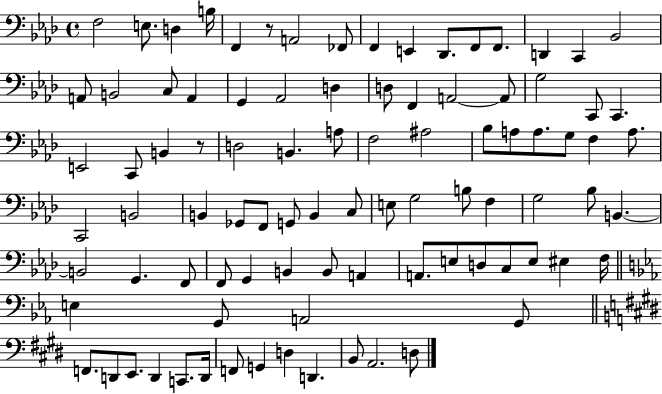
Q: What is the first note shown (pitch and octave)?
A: F3